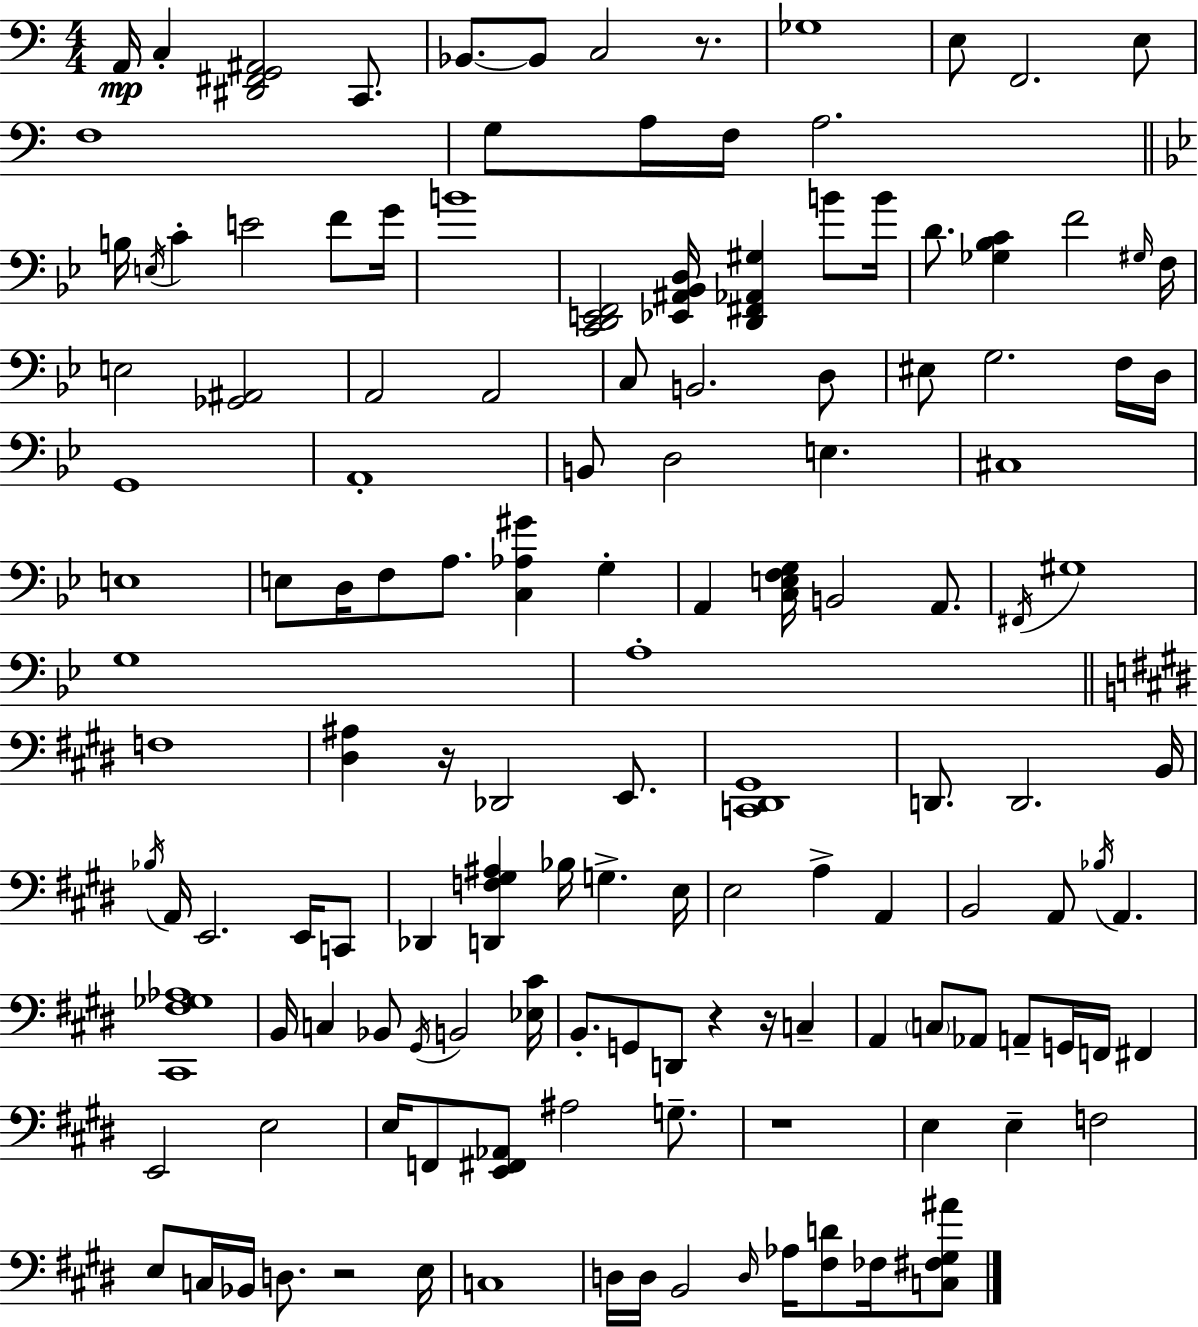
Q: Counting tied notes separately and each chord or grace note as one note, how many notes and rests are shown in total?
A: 138